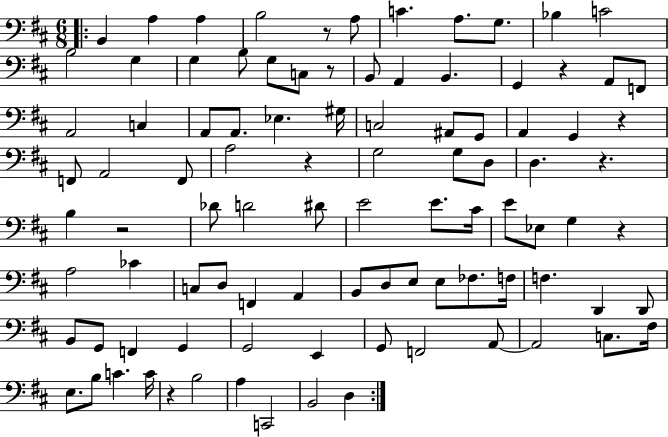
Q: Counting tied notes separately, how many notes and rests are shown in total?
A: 96